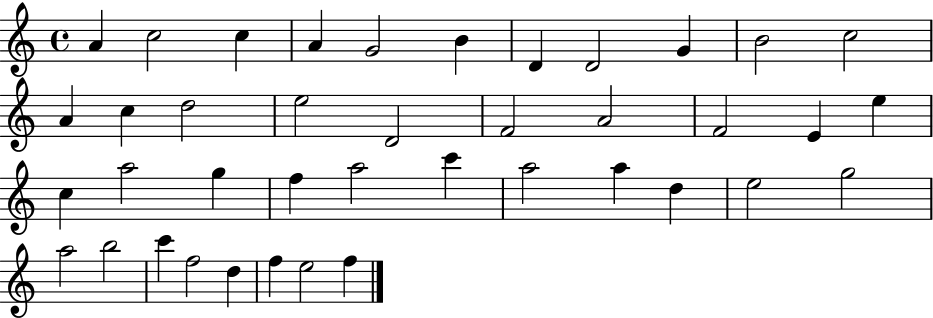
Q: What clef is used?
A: treble